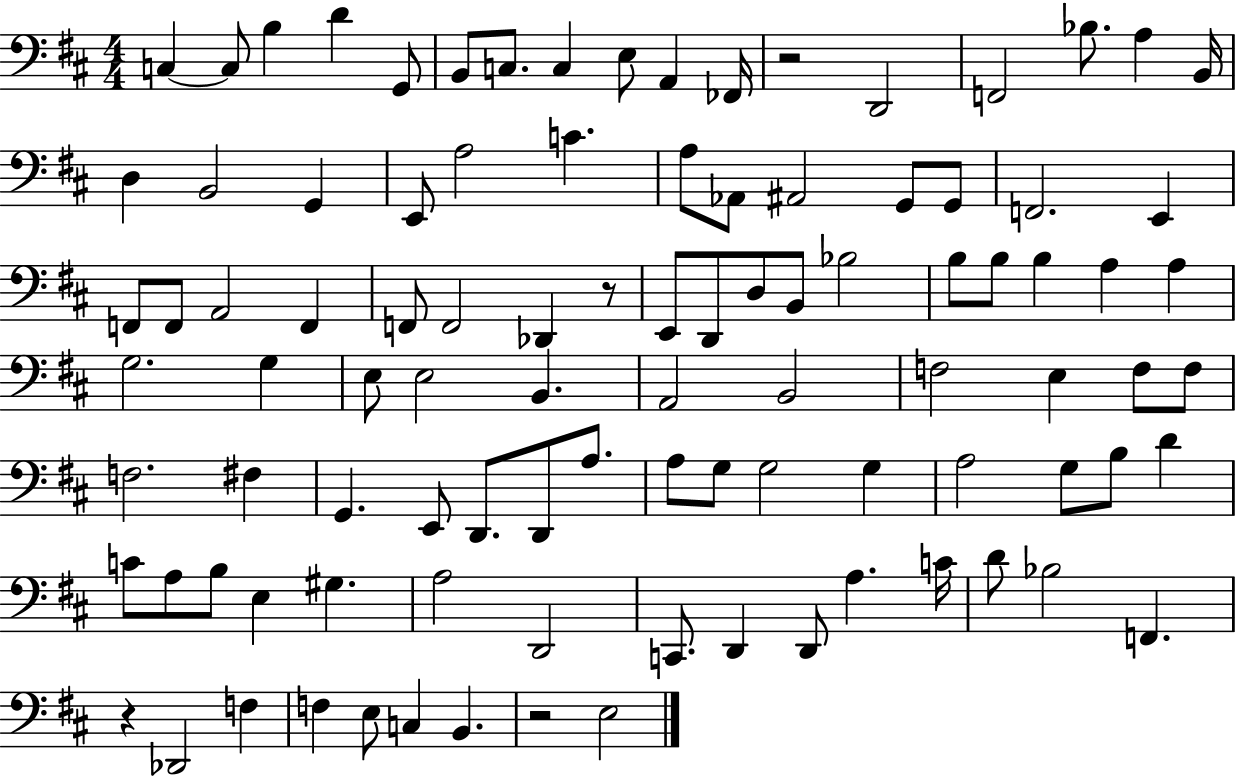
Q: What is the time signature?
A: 4/4